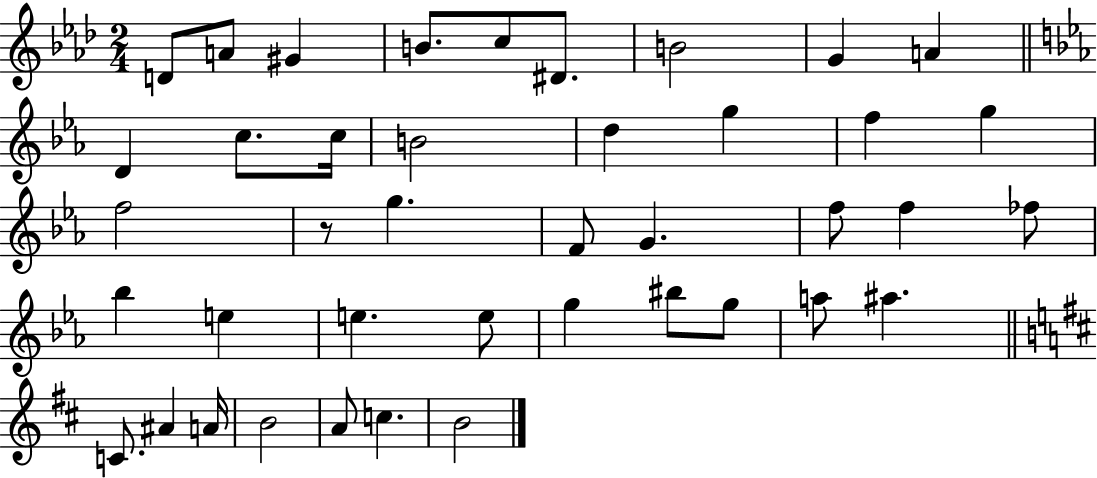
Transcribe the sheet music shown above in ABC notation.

X:1
T:
M:2/4
L:1/8
K:Ab
=D =A ^G2 | =B3/2 c ^D3/2 | =B4 | G2 =A2 ||
K:Cm
D2 c3/2 c/2 | =B4 | d2 g2 | f2 g2 |
f4 | z g3 | F G3 | f f2 _f |
b2 =e2 | =e3 =e | g2 ^b g | =a ^a3 ||
K:Bm
=C3/2 ^A2 =A/2 | B4 | A =c3 | B4 |]